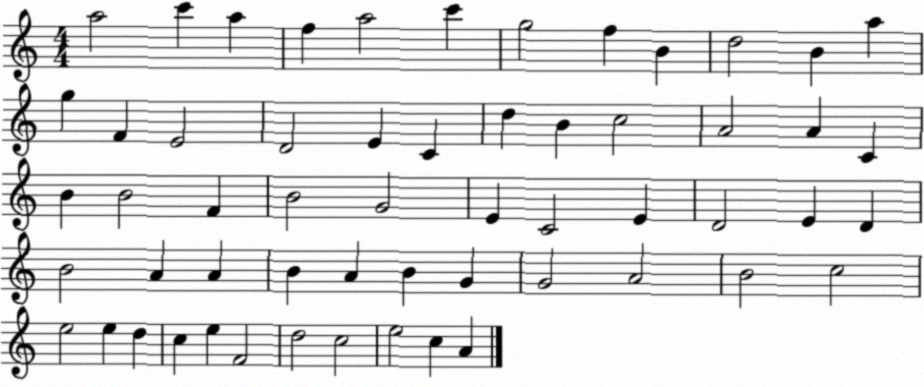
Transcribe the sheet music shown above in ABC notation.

X:1
T:
M:4/4
L:1/8
K:C
a4 c'2 a2 | f2 a4 c'2 | g4 f2 B2 | d4 B2 a2 |
g2 F2 E4 | D4 E2 C2 | d2 B2 c4 | A4 A2 C2 |
B2 B4 F2 | B4 G4 | E2 C4 E2 | D4 E2 D2 |
B4 A2 A2 | B2 A2 B2 G2 | G4 A4 | B4 c4 |
e4 e2 d2 | c2 e2 F4 | d4 c4 | e4 c2 A2 |]